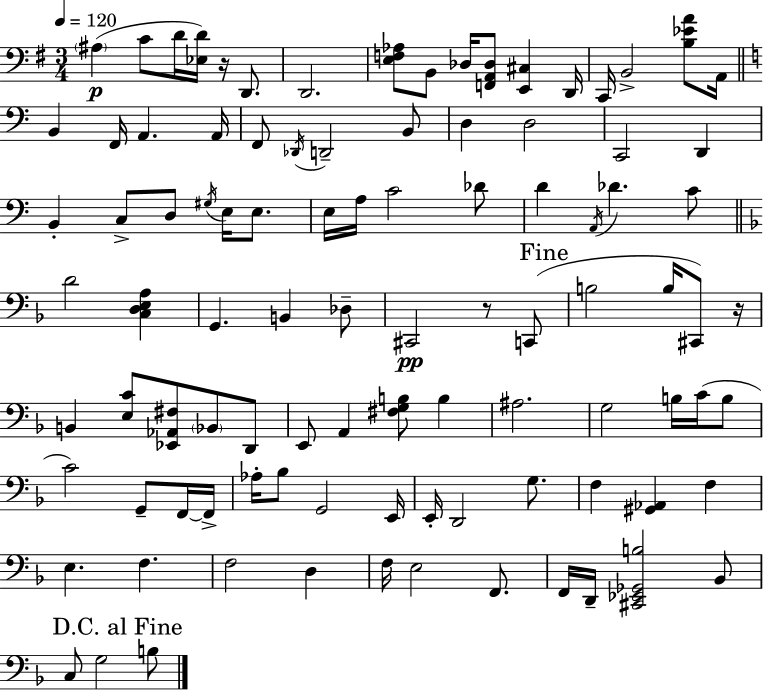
{
  \clef bass
  \numericTimeSignature
  \time 3/4
  \key g \major
  \tempo 4 = 120
  \parenthesize ais4(\p c'8 d'16 <ees d'>16) r16 d,8. | d,2. | <e f aes>8 b,8 des16 <f, a, des>8 <e, cis>4 d,16 | c,16 b,2-> <b ees' a'>8 a,16 | \break \bar "||" \break \key a \minor b,4 f,16 a,4. a,16 | f,8 \acciaccatura { des,16 } d,2-- b,8 | d4 d2 | c,2 d,4 | \break b,4-. c8-> d8 \acciaccatura { gis16 } e16 e8. | e16 a16 c'2 des'8 | d'4 \acciaccatura { a,16 } des'4. c'8 | \bar "||" \break \key f \major d'2 <c d e a>4 | g,4. b,4 des8-- | cis,2\pp r8 c,8( | \once \override Score.RehearsalMark.break-visibility = #begin-of-line-invisible \once \override Score.RehearsalMark.self-alignment-X = #RIGHT \mark "Fine" b2 b16 cis,8) r16 | \break b,4 <e c'>8 <ees, aes, fis>8 \parenthesize bes,8 d,8 | e,8 a,4 <fis g b>8 b4 | ais2. | g2 b16 c'16( b8 | \break c'2) g,8-- f,16~ f,16-> | aes16-. bes8 g,2 e,16 | e,16-. d,2 g8. | f4 <gis, aes,>4 f4 | \break e4. f4. | f2 d4 | f16 e2 f,8. | f,16 d,16-- <cis, ees, ges, b>2 bes,8 | \break c8 g2 b8 | \once \override Score.RehearsalMark.break-visibility = #begin-of-line-invisible \once \override Score.RehearsalMark.self-alignment-X = #RIGHT \mark "D.C. al Fine" \bar "|."
}